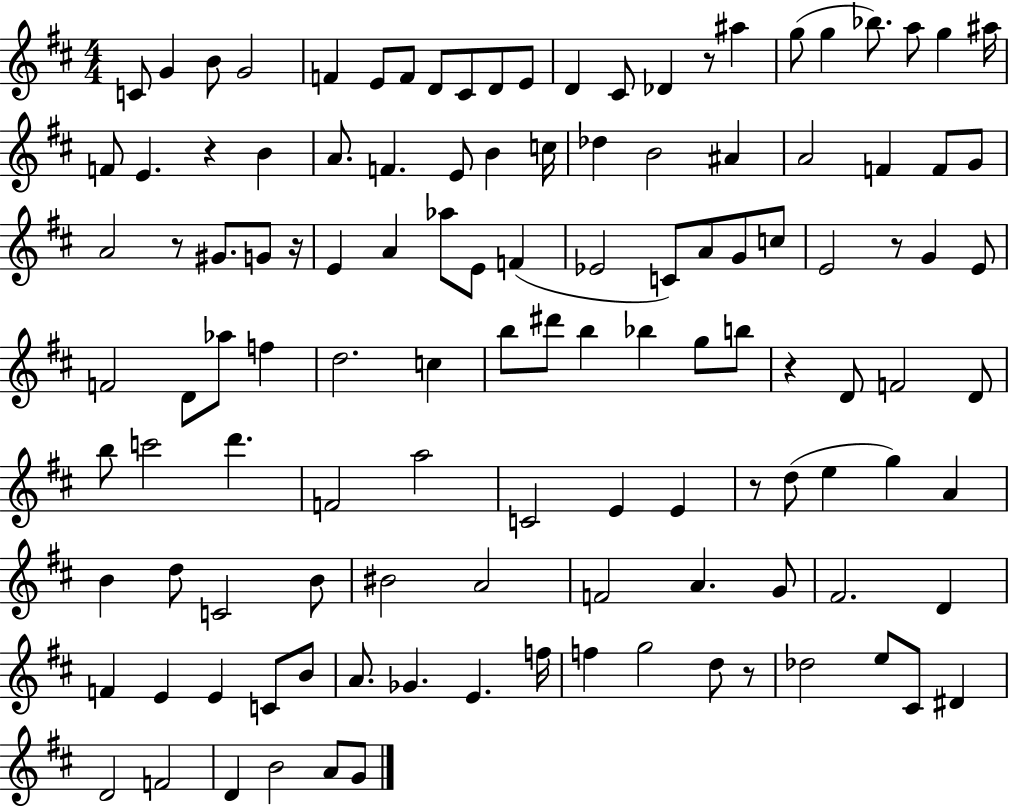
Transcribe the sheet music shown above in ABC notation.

X:1
T:
M:4/4
L:1/8
K:D
=C G2 B G4 | =F2 E =F D C D E | D2 C _D2 z ^a2 | (g g2 _b3/2) a g2 ^a/2 |
=F E3 z2 B2 | A3/2 =F3 E B2 =c/2 | _d2 B4 ^A2 | A4 =F2 =F G |
A4 z ^G3/2 =G z/2 | E2 A2 _a E (=F2 | _E4 =C) A G =c | E4 z G2 E |
=F4 D _a =f2 | d6 =c2 | b ^d' b2 _b2 g =b | z2 D =F4 D |
b =c'4 d'3 | =F4 a4 | =C4 E2 E2 | z (d e2 g2) A2 |
B2 d =C4 B | ^B4 A4 | =F4 A3 G | F6 D2 |
=F2 E2 E2 =C B | A3/2 _G3 E3 =f/2 | =f2 g4 d z | _d4 e C ^D2 |
D4 =F4 | D2 B4 A G |]